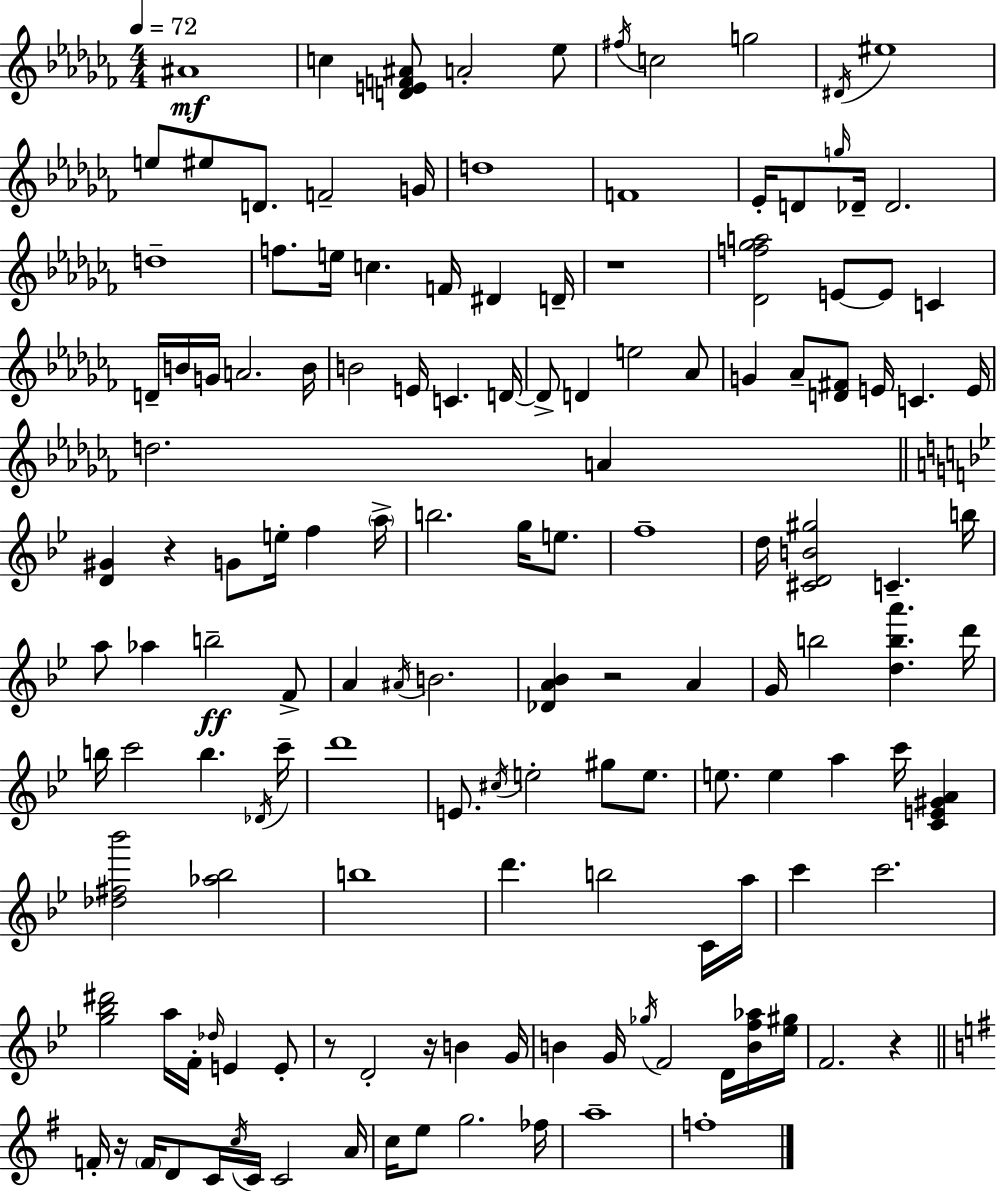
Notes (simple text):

A#4/w C5/q [D4,E4,F4,A#4]/e A4/h Eb5/e {F#5/s} C5/h G5/h {D#4/s} E#5/w E5/e E#5/e D4/e. F4/h G4/s D5/w F4/w Eb4/s D4/e {G5/s} Db4/s Db4/h. D5/w F5/e. E5/s C5/q. F4/s D#4/q D4/s R/w [Db4,F5,Gb5,A5]/h E4/e E4/e C4/q D4/s B4/s G4/s A4/h. B4/s B4/h E4/s C4/q. D4/s D4/e D4/q E5/h Ab4/e G4/q Ab4/e [D4,F#4]/e E4/s C4/q. E4/s D5/h. A4/q [D4,G#4]/q R/q G4/e E5/s F5/q A5/s B5/h. G5/s E5/e. F5/w D5/s [C#4,D4,B4,G#5]/h C4/q. B5/s A5/e Ab5/q B5/h F4/e A4/q {A#4/s} B4/h. [Db4,A4,Bb4]/q R/h A4/q G4/s B5/h [D5,B5,A6]/q. D6/s B5/s C6/h B5/q. {Db4/s} C6/s D6/w E4/e. {C#5/s} E5/h G#5/e E5/e. E5/e. E5/q A5/q C6/s [C4,E4,G#4,A4]/q [Db5,F#5,Bb6]/h [Ab5,Bb5]/h B5/w D6/q. B5/h C4/s A5/s C6/q C6/h. [G5,Bb5,D#6]/h A5/s F4/s {Db5/s} E4/q E4/e R/e D4/h R/s B4/q G4/s B4/q G4/s {Gb5/s} F4/h D4/s [B4,F5,Ab5]/s [Eb5,G#5]/s F4/h. R/q F4/s R/s F4/s D4/e C4/s {C5/s} C4/s C4/h A4/s C5/s E5/e G5/h. Fb5/s A5/w F5/w